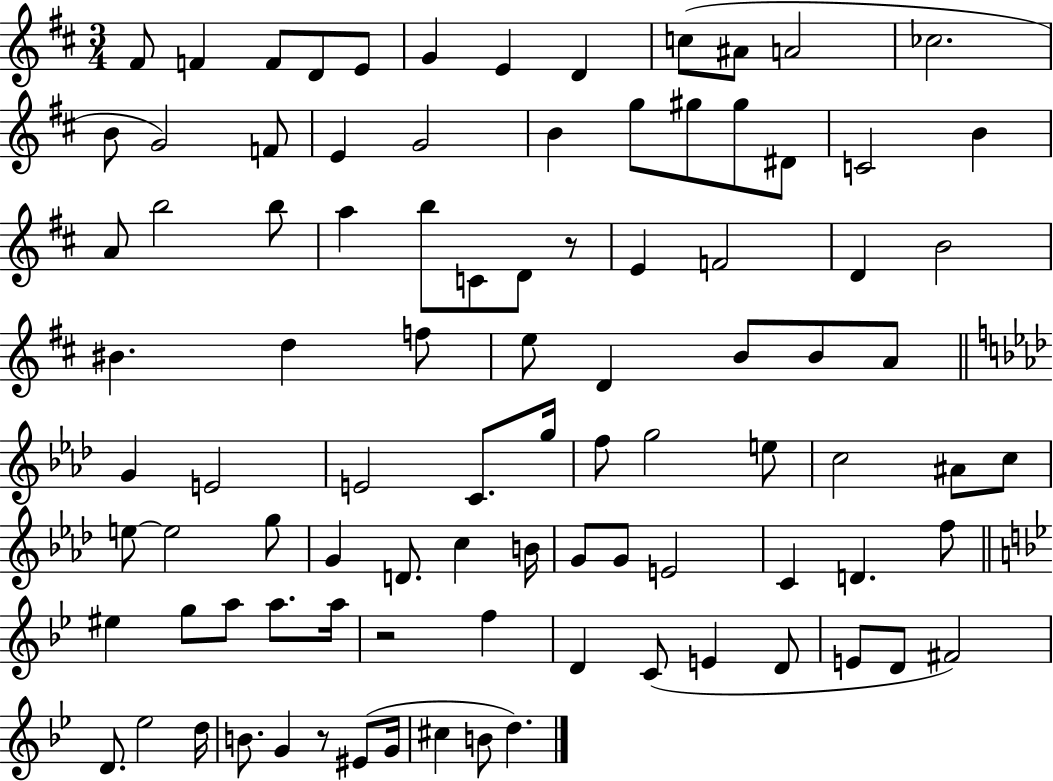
F#4/e F4/q F4/e D4/e E4/e G4/q E4/q D4/q C5/e A#4/e A4/h Cb5/h. B4/e G4/h F4/e E4/q G4/h B4/q G5/e G#5/e G#5/e D#4/e C4/h B4/q A4/e B5/h B5/e A5/q B5/e C4/e D4/e R/e E4/q F4/h D4/q B4/h B#4/q. D5/q F5/e E5/e D4/q B4/e B4/e A4/e G4/q E4/h E4/h C4/e. G5/s F5/e G5/h E5/e C5/h A#4/e C5/e E5/e E5/h G5/e G4/q D4/e. C5/q B4/s G4/e G4/e E4/h C4/q D4/q. F5/e E#5/q G5/e A5/e A5/e. A5/s R/h F5/q D4/q C4/e E4/q D4/e E4/e D4/e F#4/h D4/e. Eb5/h D5/s B4/e. G4/q R/e E#4/e G4/s C#5/q B4/e D5/q.